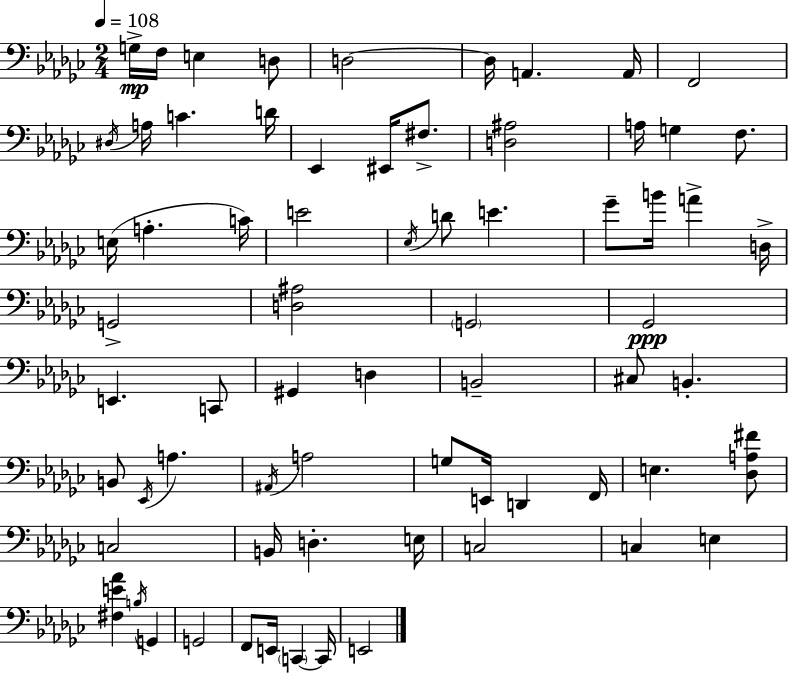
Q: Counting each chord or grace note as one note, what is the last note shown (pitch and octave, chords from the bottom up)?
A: E2